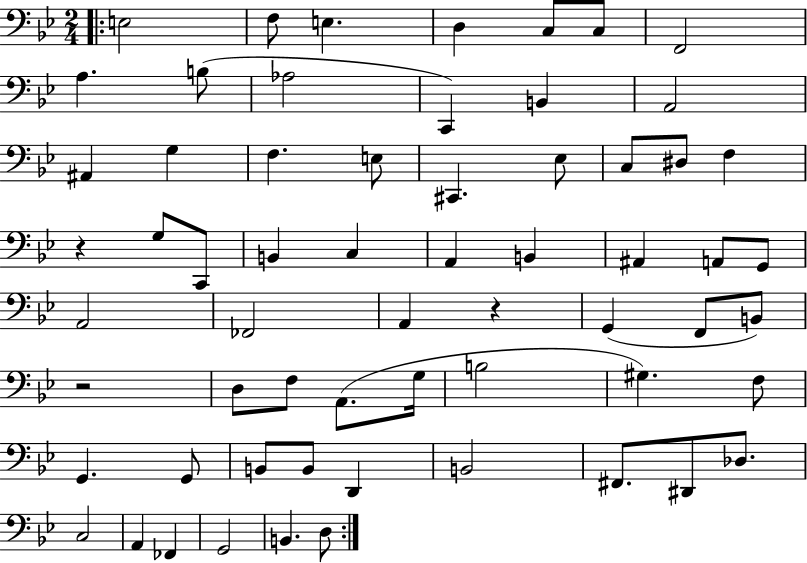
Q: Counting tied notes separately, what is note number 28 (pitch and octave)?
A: B2